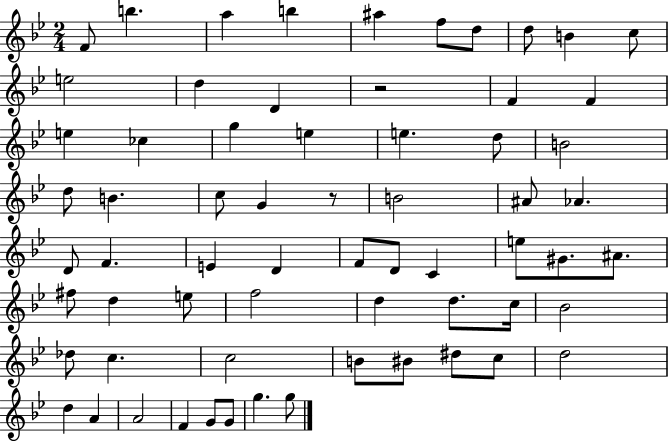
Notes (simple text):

F4/e B5/q. A5/q B5/q A#5/q F5/e D5/e D5/e B4/q C5/e E5/h D5/q D4/q R/h F4/q F4/q E5/q Cb5/q G5/q E5/q E5/q. D5/e B4/h D5/e B4/q. C5/e G4/q R/e B4/h A#4/e Ab4/q. D4/e F4/q. E4/q D4/q F4/e D4/e C4/q E5/e G#4/e. A#4/e. F#5/e D5/q E5/e F5/h D5/q D5/e. C5/s Bb4/h Db5/e C5/q. C5/h B4/e B#4/e D#5/e C5/e D5/h D5/q A4/q A4/h F4/q G4/e G4/e G5/q. G5/e